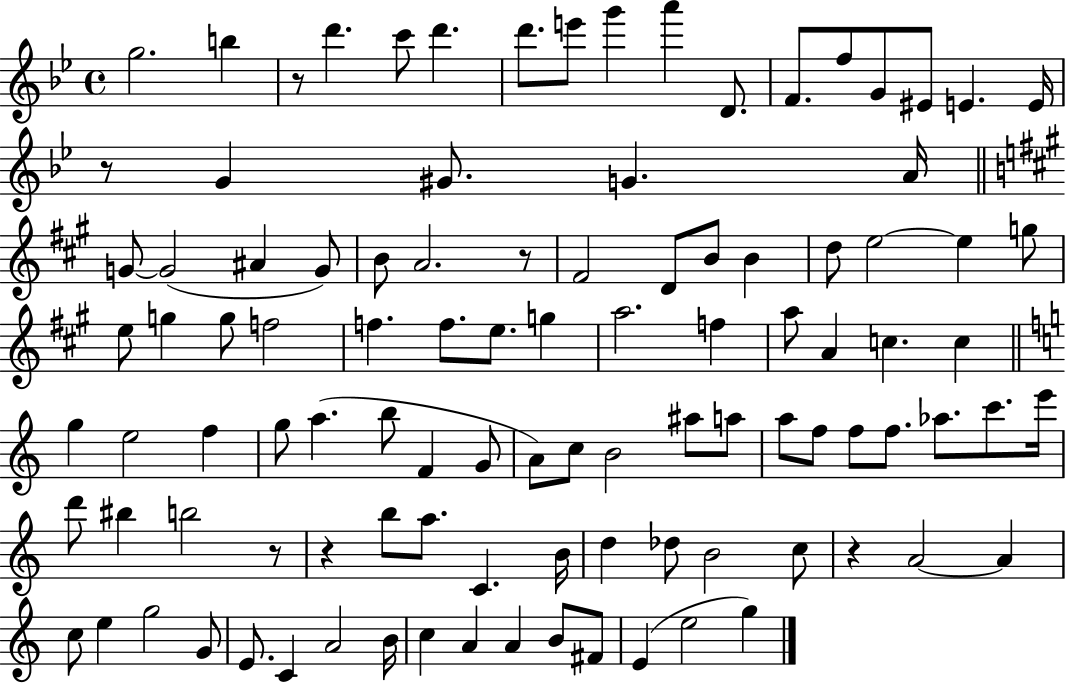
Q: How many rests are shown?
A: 6